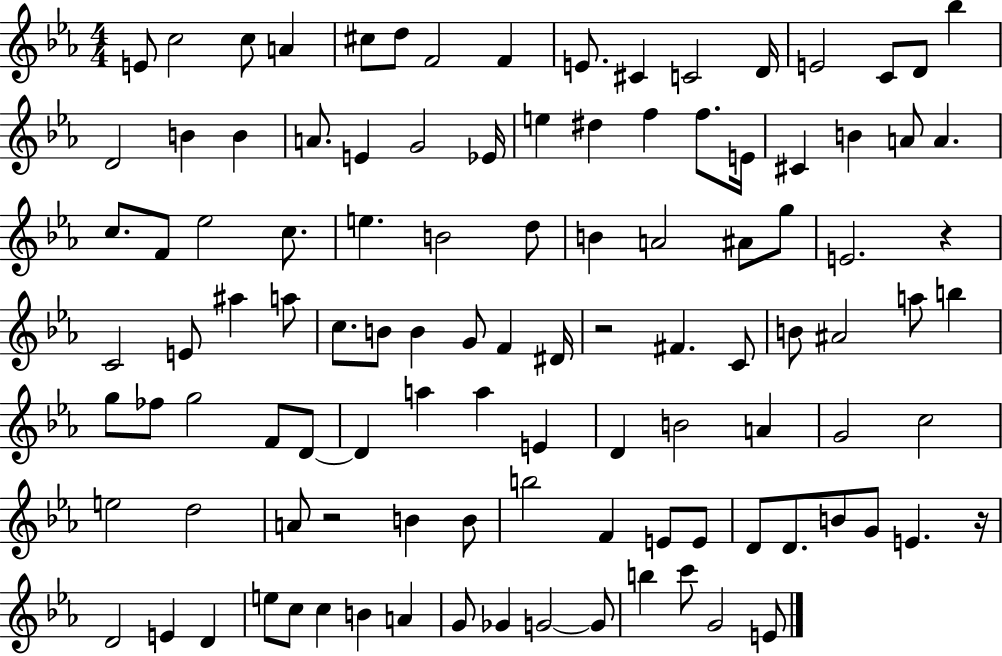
{
  \clef treble
  \numericTimeSignature
  \time 4/4
  \key ees \major
  e'8 c''2 c''8 a'4 | cis''8 d''8 f'2 f'4 | e'8. cis'4 c'2 d'16 | e'2 c'8 d'8 bes''4 | \break d'2 b'4 b'4 | a'8. e'4 g'2 ees'16 | e''4 dis''4 f''4 f''8. e'16 | cis'4 b'4 a'8 a'4. | \break c''8. f'8 ees''2 c''8. | e''4. b'2 d''8 | b'4 a'2 ais'8 g''8 | e'2. r4 | \break c'2 e'8 ais''4 a''8 | c''8. b'8 b'4 g'8 f'4 dis'16 | r2 fis'4. c'8 | b'8 ais'2 a''8 b''4 | \break g''8 fes''8 g''2 f'8 d'8~ | d'4 a''4 a''4 e'4 | d'4 b'2 a'4 | g'2 c''2 | \break e''2 d''2 | a'8 r2 b'4 b'8 | b''2 f'4 e'8 e'8 | d'8 d'8. b'8 g'8 e'4. r16 | \break d'2 e'4 d'4 | e''8 c''8 c''4 b'4 a'4 | g'8 ges'4 g'2~ g'8 | b''4 c'''8 g'2 e'8 | \break \bar "|."
}